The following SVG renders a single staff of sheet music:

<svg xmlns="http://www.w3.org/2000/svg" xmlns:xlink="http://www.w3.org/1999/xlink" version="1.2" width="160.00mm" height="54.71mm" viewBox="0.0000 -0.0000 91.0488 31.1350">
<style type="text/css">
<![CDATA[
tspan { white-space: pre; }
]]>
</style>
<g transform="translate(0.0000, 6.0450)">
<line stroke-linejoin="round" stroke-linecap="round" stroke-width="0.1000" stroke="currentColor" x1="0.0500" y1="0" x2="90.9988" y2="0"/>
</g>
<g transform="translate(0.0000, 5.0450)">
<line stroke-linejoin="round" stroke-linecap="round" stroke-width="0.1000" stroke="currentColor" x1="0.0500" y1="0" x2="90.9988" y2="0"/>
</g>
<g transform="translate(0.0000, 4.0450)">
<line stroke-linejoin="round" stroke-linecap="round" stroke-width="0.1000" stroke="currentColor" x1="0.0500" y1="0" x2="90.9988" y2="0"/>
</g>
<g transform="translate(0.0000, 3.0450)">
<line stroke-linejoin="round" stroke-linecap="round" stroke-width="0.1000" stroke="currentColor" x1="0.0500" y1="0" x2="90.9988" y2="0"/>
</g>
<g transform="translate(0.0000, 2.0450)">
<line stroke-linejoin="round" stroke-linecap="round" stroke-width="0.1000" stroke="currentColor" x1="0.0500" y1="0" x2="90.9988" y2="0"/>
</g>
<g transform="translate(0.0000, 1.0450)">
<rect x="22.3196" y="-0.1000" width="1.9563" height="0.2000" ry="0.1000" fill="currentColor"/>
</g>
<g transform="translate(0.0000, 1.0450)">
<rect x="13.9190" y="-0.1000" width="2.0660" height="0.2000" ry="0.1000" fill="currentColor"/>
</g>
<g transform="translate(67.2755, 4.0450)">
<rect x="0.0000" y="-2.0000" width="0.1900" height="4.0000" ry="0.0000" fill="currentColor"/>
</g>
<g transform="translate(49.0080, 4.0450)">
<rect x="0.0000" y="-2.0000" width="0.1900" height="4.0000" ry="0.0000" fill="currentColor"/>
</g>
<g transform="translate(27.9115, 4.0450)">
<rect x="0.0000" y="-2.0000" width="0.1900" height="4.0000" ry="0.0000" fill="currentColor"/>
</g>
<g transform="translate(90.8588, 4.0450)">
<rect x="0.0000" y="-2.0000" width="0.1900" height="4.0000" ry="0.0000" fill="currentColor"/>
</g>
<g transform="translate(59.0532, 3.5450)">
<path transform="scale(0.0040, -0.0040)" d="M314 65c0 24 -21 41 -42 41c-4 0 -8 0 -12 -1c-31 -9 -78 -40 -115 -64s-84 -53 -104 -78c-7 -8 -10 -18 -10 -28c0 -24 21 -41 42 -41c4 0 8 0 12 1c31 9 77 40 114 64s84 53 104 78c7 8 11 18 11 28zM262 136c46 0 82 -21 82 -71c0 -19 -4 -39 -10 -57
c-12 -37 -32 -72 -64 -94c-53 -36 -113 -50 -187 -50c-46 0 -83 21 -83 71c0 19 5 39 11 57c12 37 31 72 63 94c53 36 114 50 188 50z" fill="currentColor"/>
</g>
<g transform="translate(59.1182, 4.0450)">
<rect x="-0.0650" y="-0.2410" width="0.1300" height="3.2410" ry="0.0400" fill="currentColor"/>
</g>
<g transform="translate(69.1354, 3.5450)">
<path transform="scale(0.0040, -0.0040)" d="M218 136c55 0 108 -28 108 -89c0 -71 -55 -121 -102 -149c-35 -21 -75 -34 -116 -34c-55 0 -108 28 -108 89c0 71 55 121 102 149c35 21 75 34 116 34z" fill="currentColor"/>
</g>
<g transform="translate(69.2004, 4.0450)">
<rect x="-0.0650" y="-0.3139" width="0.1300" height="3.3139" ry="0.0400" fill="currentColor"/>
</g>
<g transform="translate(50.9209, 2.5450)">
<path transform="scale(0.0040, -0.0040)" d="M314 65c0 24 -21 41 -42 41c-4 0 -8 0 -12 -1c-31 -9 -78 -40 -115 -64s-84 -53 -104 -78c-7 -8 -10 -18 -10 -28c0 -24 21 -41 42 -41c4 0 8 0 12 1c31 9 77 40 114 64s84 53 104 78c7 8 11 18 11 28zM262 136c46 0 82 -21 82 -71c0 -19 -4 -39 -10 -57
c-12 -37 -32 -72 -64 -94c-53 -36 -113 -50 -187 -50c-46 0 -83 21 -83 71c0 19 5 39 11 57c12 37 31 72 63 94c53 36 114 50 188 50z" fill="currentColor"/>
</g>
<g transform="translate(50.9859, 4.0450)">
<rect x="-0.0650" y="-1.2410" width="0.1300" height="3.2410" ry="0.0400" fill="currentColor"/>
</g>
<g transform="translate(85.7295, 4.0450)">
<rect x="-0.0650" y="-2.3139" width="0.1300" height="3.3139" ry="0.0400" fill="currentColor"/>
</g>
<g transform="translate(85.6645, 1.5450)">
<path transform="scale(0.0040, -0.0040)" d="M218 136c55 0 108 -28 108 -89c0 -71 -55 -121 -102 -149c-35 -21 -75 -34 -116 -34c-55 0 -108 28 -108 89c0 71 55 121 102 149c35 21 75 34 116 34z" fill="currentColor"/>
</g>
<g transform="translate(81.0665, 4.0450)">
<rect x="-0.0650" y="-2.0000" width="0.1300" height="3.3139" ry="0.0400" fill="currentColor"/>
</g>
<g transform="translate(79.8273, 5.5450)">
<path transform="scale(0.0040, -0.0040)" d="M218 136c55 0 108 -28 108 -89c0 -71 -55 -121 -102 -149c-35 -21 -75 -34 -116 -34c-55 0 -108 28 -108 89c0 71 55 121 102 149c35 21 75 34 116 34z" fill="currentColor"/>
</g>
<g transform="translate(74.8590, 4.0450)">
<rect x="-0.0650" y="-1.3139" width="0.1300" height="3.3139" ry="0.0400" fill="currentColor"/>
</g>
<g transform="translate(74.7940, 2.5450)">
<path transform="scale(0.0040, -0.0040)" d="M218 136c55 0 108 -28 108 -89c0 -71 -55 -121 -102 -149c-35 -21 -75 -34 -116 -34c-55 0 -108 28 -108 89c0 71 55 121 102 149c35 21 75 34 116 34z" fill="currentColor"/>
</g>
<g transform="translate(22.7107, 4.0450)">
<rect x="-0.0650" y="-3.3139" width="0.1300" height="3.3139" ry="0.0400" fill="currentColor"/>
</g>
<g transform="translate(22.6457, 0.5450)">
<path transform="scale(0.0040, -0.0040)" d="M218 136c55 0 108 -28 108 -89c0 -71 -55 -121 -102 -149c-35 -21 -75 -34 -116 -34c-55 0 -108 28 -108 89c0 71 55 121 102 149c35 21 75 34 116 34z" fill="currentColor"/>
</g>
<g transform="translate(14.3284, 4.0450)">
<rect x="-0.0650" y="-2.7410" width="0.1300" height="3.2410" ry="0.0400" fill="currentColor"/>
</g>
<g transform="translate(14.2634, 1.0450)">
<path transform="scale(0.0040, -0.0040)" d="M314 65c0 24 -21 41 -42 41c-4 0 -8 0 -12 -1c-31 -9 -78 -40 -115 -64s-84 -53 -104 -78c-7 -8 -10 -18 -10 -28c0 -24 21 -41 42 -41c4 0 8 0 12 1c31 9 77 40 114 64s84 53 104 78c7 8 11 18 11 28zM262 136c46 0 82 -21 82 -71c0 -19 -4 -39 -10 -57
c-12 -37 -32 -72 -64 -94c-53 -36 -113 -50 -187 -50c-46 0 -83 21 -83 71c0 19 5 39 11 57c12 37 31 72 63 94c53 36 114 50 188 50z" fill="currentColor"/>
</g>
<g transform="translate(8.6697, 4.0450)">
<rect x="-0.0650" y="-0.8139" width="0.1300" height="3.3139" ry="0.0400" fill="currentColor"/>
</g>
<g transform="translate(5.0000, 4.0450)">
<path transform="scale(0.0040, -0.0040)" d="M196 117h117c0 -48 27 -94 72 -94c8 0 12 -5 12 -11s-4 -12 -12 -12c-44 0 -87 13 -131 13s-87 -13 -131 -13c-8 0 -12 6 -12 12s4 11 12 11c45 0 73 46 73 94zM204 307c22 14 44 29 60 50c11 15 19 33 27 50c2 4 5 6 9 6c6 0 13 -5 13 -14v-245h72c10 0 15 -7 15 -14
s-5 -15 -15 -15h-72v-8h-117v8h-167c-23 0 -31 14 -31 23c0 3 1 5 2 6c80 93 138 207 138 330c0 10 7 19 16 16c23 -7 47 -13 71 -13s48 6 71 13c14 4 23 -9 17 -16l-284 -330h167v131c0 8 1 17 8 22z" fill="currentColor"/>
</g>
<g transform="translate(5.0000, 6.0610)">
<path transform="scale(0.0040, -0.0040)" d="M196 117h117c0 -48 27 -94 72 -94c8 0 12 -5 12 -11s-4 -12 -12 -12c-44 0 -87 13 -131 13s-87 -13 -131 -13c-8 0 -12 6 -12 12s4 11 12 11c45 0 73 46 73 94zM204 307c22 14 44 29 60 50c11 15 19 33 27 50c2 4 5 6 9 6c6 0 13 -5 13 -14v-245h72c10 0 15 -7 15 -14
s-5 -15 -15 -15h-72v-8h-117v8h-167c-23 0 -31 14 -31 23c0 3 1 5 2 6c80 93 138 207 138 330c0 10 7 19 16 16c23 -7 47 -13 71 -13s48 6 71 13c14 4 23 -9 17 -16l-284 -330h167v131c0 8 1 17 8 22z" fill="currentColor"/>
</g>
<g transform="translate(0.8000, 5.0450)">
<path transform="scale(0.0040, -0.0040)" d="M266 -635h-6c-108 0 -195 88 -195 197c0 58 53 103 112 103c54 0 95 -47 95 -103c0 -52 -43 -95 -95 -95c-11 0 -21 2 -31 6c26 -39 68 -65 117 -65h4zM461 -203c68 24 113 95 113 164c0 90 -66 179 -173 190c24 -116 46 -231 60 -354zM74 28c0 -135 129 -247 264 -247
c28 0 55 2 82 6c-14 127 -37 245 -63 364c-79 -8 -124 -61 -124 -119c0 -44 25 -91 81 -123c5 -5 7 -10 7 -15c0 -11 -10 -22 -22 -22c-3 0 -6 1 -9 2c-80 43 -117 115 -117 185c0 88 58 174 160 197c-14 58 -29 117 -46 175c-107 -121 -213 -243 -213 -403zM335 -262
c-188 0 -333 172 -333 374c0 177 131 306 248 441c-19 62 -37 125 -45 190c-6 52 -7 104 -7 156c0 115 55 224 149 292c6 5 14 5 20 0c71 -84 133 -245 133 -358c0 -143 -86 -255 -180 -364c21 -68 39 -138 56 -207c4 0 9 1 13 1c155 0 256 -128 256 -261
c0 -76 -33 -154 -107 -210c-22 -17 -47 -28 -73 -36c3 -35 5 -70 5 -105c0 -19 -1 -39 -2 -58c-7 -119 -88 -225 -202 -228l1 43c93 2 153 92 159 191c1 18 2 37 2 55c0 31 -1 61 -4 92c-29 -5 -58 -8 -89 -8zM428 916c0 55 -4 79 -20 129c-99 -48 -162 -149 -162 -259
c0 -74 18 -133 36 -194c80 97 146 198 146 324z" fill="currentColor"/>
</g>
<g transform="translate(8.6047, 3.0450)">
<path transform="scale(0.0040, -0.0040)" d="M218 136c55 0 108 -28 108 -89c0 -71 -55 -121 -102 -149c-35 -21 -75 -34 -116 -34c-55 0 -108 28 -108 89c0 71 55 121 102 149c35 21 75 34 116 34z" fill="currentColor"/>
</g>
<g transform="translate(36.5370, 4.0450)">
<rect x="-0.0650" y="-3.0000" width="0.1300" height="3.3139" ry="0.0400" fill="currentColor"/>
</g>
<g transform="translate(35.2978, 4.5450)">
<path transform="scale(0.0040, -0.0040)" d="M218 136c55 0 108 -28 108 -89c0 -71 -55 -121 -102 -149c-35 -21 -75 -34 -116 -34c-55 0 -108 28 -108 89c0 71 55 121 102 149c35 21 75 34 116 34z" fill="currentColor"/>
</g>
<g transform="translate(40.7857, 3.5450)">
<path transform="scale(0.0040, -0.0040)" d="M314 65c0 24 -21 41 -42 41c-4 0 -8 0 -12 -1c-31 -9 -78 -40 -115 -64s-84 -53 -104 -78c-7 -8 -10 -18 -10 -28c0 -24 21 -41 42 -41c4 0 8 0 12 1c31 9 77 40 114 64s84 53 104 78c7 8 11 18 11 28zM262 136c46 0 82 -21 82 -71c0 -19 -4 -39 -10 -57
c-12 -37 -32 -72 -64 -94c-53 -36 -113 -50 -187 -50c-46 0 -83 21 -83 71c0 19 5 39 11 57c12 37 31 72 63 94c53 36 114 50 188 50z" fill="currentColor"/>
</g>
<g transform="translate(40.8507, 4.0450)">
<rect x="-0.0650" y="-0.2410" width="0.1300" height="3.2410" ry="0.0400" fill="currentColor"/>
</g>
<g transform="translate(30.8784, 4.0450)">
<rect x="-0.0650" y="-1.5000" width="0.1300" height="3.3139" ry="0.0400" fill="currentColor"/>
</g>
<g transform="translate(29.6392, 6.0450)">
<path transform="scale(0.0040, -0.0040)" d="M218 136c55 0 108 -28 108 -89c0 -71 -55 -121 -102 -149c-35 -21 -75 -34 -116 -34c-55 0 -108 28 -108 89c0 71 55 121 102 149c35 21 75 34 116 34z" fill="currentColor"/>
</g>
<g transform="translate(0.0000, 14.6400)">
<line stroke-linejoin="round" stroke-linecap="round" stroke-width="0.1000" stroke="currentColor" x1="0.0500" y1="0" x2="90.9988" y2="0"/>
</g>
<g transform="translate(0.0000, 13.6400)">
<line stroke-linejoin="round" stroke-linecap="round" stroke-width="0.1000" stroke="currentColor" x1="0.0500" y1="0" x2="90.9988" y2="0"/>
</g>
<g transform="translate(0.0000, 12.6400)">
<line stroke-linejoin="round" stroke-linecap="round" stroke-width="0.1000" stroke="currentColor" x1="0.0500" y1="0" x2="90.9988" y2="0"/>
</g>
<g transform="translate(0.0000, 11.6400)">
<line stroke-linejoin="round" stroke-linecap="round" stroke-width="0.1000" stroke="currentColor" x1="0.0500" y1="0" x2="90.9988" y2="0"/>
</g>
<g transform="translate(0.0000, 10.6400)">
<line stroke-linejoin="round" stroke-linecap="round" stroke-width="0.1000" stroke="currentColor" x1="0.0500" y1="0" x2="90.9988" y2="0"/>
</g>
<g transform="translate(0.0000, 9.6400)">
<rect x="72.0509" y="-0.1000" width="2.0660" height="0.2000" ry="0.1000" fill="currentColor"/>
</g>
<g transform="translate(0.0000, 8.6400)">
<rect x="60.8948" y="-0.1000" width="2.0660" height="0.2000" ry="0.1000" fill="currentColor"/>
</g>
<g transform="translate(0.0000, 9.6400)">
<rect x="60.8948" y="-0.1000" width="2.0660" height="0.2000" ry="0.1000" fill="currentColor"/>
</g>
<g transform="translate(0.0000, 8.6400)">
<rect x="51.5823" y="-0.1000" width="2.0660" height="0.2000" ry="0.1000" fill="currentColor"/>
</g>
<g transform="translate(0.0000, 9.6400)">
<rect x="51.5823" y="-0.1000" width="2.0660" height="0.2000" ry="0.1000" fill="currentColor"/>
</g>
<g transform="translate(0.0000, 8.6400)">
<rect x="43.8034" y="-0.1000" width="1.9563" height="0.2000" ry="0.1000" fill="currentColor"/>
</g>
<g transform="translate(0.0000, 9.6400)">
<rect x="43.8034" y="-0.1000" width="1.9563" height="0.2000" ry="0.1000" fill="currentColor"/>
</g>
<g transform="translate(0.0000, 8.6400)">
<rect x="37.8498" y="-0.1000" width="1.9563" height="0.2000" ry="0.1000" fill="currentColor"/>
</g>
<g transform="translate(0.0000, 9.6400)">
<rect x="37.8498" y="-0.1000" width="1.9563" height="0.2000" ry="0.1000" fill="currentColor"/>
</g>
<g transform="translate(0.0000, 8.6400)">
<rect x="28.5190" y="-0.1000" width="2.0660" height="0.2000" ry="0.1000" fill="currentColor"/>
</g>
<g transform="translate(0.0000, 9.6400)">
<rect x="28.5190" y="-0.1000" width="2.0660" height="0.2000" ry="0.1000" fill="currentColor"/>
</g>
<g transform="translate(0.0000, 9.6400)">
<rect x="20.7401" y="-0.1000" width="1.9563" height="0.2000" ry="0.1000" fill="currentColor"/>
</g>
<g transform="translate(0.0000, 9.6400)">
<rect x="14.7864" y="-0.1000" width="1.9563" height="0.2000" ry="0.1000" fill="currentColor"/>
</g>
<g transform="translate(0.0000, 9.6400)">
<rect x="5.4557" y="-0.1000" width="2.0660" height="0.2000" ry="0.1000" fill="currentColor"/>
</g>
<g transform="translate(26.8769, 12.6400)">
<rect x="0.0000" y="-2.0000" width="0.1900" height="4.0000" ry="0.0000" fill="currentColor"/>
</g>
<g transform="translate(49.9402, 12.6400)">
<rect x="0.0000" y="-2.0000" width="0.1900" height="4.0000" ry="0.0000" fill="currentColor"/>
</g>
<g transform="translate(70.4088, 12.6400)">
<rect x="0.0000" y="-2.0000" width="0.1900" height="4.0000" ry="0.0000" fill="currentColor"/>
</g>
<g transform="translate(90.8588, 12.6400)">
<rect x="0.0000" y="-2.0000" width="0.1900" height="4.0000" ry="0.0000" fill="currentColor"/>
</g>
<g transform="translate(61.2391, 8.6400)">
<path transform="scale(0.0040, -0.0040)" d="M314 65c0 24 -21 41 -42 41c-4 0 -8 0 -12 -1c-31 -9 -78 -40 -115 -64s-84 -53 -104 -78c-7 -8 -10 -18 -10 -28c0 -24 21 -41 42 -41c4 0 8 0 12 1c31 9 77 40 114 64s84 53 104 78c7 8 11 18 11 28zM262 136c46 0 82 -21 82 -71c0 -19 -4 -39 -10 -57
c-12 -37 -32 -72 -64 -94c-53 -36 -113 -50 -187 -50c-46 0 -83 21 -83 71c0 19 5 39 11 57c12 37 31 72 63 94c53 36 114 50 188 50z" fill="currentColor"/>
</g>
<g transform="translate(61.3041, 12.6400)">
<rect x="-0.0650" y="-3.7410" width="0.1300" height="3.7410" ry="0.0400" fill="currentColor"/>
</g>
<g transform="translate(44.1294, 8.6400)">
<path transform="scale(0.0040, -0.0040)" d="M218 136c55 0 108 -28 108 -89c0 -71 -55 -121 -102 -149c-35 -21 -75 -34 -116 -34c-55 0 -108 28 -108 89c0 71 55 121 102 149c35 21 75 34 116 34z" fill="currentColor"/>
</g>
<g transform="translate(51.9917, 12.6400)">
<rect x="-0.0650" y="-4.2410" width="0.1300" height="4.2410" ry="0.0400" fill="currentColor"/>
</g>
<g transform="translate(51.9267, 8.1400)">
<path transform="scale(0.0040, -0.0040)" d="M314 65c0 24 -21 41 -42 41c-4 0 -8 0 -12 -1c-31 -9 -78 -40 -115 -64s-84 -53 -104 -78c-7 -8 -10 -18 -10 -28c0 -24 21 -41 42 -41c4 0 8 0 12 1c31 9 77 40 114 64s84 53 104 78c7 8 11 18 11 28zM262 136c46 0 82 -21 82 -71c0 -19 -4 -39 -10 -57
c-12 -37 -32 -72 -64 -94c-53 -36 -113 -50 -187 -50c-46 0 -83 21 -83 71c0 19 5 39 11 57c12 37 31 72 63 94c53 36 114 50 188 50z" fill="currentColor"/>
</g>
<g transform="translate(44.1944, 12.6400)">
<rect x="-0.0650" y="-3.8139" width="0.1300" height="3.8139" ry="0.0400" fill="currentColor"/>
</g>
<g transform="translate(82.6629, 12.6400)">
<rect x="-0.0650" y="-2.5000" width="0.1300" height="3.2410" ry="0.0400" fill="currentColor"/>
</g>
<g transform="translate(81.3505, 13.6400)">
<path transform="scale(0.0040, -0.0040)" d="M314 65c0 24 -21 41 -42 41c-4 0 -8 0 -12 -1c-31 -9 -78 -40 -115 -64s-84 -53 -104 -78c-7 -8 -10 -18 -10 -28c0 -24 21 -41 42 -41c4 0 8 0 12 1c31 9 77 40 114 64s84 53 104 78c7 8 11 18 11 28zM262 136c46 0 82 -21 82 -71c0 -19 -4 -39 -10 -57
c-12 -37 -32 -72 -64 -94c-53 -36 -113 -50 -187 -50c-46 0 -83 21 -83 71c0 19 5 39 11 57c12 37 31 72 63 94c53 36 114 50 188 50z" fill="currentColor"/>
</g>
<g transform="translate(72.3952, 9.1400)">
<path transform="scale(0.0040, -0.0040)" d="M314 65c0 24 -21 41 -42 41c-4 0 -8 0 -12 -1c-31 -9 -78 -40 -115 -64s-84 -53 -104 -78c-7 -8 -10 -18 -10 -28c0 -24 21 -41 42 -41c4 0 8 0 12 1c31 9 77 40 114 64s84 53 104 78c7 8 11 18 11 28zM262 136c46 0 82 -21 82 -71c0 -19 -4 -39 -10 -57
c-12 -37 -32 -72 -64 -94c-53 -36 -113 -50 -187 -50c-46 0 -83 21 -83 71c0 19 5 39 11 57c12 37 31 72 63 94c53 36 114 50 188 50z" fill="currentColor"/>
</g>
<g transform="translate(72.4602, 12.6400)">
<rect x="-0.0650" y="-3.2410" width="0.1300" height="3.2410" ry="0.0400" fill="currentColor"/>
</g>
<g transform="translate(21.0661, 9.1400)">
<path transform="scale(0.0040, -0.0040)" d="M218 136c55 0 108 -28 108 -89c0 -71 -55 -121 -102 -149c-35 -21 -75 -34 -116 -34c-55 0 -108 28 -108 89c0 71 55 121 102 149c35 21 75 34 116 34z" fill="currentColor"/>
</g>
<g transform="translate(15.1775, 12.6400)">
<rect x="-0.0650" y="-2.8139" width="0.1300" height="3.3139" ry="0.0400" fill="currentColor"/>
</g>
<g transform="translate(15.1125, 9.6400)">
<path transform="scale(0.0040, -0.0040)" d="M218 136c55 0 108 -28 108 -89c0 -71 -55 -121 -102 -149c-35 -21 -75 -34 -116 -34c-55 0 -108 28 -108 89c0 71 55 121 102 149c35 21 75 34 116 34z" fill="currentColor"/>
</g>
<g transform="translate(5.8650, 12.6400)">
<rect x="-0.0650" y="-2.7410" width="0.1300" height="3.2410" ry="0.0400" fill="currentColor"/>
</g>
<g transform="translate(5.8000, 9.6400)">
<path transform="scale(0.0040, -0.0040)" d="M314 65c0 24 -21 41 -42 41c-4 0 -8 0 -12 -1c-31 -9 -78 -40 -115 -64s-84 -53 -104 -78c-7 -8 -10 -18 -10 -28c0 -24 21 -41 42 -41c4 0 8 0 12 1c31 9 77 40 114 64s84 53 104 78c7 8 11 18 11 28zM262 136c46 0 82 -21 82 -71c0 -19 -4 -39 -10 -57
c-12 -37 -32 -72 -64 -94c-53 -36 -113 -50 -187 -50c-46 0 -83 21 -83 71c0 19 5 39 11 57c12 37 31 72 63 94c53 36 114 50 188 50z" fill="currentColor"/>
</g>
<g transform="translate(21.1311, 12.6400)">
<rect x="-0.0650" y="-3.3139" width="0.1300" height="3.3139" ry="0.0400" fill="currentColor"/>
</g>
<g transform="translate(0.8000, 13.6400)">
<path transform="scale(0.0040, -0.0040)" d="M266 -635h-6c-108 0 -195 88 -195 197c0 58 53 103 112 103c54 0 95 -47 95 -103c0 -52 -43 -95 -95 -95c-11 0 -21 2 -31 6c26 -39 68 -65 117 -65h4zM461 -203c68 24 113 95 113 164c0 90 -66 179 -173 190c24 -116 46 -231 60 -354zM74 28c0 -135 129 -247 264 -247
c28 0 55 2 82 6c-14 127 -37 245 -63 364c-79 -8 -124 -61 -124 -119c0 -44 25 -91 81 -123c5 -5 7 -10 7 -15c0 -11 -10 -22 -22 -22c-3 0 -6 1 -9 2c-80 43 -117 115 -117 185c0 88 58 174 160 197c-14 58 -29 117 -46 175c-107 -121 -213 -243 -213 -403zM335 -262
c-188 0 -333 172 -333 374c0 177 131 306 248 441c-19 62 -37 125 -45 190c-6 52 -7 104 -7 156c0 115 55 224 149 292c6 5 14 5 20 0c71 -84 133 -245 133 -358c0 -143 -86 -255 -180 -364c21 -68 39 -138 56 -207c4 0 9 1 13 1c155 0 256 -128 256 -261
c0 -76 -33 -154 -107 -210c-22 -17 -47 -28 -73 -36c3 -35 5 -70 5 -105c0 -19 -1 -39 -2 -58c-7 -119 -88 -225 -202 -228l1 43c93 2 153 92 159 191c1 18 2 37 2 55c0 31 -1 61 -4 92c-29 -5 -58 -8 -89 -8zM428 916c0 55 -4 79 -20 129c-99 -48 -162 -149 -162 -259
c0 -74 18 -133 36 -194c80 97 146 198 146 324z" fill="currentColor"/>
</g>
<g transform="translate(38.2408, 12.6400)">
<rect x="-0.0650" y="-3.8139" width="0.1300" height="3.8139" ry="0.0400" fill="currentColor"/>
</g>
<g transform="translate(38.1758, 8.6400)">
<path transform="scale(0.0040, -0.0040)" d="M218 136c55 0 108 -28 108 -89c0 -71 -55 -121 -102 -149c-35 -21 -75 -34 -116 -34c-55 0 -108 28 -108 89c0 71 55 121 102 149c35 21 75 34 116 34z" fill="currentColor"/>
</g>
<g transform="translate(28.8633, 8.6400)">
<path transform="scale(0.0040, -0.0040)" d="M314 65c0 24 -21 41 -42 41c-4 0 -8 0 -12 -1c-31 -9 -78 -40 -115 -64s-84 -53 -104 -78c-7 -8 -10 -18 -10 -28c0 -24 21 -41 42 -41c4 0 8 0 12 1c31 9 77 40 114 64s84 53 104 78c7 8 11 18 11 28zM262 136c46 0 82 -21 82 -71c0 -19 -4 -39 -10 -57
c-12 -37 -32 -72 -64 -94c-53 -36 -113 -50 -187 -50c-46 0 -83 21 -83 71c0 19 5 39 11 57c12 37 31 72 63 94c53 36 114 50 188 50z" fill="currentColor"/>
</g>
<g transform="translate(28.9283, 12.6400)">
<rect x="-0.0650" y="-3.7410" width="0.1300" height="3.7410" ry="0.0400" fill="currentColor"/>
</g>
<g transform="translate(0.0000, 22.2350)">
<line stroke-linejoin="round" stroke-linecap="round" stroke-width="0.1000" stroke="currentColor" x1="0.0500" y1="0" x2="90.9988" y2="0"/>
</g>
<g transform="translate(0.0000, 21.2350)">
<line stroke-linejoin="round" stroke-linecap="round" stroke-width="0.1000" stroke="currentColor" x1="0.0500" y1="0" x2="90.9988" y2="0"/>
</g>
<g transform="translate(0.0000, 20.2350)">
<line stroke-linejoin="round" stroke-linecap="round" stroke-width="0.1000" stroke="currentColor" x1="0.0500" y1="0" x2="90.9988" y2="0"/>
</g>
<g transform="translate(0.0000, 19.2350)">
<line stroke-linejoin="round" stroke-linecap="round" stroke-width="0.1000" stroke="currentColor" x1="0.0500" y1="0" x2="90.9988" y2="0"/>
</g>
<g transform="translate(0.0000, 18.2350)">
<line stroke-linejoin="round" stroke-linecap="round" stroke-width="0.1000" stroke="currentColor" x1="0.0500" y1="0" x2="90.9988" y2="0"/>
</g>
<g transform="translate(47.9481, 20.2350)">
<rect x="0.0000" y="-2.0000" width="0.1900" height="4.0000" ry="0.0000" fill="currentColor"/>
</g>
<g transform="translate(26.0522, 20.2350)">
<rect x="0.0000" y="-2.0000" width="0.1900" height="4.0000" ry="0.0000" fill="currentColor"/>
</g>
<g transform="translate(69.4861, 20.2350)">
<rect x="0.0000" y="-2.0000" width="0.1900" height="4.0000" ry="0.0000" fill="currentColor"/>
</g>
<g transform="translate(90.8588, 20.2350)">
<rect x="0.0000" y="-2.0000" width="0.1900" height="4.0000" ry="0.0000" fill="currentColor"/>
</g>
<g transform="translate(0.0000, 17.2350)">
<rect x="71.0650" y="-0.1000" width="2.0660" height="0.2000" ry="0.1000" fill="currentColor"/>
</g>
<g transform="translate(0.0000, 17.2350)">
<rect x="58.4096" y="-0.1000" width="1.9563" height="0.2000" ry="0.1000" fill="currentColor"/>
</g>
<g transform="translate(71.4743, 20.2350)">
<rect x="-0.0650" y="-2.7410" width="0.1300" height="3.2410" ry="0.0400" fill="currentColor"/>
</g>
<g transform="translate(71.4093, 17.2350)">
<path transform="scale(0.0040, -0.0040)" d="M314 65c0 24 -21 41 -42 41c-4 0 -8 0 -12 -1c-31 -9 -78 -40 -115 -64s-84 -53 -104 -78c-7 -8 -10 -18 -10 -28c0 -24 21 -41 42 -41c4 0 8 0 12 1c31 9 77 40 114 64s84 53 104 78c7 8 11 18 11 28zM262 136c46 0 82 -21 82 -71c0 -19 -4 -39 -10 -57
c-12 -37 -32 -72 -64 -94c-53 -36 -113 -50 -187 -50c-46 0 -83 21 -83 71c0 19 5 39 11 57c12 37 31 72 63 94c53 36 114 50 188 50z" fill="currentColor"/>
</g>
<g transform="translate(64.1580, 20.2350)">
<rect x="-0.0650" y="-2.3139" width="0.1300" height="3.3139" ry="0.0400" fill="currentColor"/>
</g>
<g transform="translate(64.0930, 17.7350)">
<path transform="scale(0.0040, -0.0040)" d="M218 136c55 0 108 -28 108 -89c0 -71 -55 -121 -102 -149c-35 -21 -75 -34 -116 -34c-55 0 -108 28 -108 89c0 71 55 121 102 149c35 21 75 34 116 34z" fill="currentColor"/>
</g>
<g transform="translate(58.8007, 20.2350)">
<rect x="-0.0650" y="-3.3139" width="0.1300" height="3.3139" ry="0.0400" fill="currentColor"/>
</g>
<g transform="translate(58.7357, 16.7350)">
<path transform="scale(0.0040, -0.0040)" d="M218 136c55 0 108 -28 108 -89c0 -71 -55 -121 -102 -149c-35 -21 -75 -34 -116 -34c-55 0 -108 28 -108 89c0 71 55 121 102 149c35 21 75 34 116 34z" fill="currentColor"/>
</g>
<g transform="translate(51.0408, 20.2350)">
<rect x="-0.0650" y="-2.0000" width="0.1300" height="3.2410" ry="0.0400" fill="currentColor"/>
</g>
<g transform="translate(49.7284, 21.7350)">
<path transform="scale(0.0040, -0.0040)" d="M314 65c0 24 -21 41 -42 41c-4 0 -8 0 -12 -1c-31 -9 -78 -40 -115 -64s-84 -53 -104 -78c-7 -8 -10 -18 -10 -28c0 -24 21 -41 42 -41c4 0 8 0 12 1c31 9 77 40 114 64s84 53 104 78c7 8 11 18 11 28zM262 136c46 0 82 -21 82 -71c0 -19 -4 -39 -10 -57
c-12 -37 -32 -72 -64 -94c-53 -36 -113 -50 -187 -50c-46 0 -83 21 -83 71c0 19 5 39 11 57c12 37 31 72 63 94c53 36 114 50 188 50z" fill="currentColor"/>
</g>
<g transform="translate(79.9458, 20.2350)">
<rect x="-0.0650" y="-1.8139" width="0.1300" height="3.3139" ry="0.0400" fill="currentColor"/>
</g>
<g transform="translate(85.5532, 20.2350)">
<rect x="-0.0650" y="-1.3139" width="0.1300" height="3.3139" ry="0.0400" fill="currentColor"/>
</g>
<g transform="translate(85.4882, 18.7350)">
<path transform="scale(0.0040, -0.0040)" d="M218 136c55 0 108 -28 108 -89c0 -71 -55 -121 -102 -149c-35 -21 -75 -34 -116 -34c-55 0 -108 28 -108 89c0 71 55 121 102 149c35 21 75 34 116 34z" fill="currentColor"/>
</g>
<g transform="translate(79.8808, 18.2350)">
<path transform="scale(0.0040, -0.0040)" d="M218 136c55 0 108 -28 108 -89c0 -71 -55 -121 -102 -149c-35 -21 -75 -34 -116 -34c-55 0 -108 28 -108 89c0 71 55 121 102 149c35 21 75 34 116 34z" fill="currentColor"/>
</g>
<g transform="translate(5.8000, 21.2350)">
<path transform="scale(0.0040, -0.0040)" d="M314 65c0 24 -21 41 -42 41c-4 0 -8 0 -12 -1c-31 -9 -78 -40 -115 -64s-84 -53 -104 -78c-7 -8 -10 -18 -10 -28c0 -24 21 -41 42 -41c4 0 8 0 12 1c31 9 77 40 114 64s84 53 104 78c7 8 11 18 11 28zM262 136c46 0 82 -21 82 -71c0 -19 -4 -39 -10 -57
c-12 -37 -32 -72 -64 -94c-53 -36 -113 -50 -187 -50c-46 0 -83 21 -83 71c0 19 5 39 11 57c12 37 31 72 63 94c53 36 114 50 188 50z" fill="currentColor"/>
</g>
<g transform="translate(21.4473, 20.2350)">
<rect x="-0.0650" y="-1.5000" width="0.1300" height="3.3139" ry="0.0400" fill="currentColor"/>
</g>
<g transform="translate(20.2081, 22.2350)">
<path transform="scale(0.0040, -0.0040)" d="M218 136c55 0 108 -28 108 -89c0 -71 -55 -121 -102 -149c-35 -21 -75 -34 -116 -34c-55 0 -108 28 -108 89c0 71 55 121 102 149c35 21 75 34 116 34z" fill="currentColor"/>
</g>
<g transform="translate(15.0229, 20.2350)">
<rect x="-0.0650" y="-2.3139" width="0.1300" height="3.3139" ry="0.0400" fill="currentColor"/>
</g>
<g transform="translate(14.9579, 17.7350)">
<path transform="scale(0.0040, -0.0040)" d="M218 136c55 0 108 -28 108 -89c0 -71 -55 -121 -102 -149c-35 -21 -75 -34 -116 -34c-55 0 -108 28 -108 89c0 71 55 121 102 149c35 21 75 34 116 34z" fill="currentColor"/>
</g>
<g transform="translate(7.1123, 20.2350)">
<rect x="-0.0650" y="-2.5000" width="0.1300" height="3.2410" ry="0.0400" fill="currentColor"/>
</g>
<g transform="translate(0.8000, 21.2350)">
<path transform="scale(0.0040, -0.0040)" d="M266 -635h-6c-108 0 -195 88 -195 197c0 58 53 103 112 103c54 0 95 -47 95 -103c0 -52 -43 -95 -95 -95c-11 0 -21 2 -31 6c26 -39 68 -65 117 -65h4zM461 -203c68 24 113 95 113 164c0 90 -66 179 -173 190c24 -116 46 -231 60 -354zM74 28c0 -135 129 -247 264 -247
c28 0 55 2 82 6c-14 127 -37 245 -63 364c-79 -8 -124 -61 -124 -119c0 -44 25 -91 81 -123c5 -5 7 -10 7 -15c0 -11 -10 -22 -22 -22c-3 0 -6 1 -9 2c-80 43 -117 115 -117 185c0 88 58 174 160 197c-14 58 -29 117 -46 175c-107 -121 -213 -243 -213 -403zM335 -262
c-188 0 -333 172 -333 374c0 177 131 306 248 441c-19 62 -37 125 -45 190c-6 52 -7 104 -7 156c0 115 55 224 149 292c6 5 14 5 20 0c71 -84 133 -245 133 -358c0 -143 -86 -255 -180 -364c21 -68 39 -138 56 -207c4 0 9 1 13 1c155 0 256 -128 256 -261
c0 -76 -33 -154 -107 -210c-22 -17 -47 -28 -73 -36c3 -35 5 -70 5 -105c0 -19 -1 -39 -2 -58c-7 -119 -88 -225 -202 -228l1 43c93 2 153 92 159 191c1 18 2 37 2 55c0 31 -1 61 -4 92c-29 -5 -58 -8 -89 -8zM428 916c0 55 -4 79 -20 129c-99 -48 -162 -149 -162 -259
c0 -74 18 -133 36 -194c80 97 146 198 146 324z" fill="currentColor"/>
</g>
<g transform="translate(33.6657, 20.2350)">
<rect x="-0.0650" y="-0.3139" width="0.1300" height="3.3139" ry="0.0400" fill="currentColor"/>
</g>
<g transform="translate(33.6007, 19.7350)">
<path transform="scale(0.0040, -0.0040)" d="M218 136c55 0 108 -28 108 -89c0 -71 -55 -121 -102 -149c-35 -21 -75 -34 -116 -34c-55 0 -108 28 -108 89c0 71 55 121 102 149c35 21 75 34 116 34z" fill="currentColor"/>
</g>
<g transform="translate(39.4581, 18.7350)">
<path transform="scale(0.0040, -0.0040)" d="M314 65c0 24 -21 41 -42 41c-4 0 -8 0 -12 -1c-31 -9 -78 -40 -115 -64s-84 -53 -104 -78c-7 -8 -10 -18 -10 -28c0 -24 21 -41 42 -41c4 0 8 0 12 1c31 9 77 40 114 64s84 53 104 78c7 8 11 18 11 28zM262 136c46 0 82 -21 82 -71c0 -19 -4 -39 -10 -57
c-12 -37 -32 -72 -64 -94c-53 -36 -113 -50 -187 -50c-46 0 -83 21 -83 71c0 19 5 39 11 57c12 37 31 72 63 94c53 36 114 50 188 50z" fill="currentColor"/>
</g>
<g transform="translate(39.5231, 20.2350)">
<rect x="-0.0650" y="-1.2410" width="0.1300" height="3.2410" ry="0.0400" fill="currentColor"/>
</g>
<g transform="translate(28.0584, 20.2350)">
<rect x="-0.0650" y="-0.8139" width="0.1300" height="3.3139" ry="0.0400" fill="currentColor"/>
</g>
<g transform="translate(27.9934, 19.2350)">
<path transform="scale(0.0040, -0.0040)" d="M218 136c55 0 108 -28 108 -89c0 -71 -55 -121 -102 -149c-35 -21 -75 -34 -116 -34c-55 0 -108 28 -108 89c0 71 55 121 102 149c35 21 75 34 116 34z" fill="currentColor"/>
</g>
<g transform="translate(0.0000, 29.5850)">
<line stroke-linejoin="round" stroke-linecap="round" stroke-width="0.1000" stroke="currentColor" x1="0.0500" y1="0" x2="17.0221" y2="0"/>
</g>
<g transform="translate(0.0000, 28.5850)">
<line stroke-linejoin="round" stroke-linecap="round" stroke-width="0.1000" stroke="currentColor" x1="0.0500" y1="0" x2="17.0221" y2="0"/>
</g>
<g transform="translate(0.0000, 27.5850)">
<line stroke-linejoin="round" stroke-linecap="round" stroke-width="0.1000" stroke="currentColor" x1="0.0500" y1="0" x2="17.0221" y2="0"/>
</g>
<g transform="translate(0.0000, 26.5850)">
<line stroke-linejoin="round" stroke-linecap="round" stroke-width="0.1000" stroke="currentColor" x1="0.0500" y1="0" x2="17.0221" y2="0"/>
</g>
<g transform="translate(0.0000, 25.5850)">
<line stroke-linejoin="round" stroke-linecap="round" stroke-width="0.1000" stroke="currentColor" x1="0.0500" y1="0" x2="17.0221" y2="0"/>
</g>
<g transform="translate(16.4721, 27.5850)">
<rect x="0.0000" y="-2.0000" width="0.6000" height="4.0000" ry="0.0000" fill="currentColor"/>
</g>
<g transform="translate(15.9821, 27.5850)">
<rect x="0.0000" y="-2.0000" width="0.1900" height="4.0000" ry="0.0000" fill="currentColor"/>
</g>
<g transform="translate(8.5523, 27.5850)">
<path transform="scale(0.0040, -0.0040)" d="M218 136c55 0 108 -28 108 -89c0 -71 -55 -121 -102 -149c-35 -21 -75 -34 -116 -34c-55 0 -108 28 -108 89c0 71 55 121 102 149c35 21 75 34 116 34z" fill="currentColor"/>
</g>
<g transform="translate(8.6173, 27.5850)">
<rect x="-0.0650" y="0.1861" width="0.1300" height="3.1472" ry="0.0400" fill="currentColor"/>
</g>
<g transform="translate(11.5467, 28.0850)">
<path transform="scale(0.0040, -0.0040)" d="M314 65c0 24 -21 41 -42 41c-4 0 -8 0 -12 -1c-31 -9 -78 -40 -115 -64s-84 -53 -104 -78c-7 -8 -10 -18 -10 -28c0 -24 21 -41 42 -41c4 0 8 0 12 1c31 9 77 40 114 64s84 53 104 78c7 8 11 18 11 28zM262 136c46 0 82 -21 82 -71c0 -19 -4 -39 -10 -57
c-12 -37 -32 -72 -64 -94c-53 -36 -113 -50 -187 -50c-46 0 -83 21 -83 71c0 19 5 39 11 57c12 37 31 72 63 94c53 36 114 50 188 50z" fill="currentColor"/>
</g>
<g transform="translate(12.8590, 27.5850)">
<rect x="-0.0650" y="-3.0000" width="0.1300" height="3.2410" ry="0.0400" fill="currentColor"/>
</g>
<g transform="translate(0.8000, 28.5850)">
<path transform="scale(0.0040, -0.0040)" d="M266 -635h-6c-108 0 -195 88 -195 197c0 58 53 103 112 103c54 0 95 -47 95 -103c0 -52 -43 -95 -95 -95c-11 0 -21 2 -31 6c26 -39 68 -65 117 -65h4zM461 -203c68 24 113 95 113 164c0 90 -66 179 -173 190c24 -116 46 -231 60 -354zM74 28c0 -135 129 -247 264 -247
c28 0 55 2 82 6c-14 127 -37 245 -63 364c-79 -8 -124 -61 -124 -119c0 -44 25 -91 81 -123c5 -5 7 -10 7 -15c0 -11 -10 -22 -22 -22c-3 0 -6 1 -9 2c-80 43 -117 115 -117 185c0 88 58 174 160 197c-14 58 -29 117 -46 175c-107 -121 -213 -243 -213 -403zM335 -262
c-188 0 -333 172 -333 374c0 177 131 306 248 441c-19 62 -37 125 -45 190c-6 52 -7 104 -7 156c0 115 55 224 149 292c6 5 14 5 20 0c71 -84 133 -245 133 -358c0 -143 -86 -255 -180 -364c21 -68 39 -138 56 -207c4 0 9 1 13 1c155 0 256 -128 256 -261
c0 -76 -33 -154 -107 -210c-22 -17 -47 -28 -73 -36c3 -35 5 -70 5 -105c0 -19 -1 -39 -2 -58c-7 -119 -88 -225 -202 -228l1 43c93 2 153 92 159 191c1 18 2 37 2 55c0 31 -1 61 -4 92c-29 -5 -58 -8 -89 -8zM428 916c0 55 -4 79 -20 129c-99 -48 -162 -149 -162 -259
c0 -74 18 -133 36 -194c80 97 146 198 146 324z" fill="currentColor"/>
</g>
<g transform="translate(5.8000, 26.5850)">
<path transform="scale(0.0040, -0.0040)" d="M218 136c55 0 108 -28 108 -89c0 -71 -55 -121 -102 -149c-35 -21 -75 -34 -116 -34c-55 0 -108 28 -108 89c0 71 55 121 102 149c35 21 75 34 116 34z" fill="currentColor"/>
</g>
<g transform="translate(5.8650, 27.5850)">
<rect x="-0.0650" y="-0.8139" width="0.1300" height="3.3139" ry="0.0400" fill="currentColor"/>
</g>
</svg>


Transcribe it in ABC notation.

X:1
T:
M:4/4
L:1/8
K:C
d2 a4 b2 | E2 A2 c4 | e4 c4 | c2 e2 F2 g2 |
a4 a2 b2 | c'4 c'2 c'2 | d'4 c'4 | b4 G4 |
G4 g2 E2 | d2 c2 e4 | F4 b2 g2 | a4 f2 e2 |
d2 B2 A4 |]